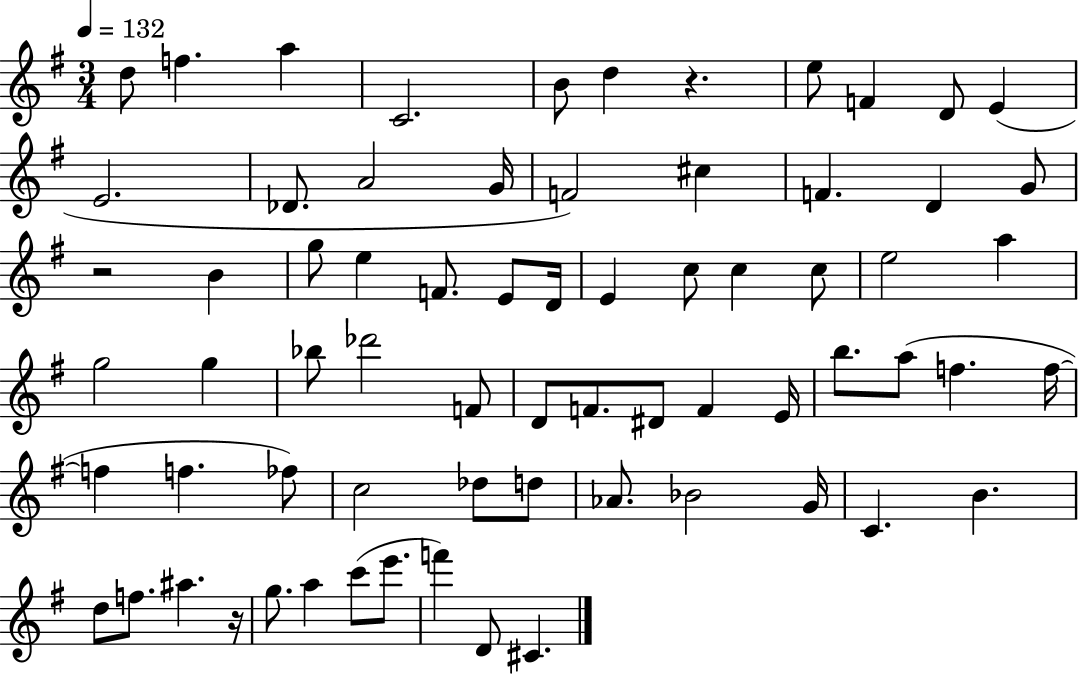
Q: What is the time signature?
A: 3/4